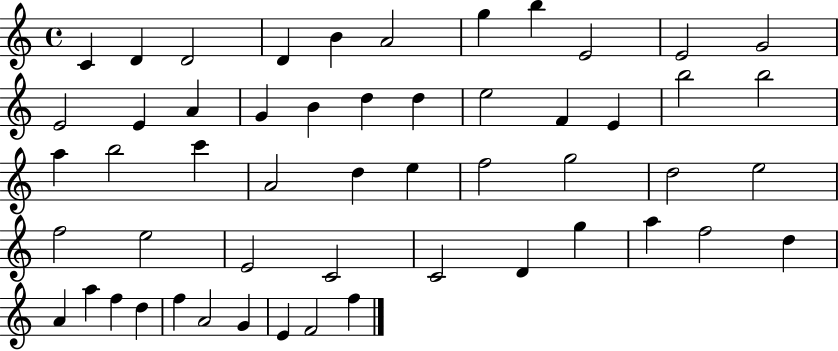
C4/q D4/q D4/h D4/q B4/q A4/h G5/q B5/q E4/h E4/h G4/h E4/h E4/q A4/q G4/q B4/q D5/q D5/q E5/h F4/q E4/q B5/h B5/h A5/q B5/h C6/q A4/h D5/q E5/q F5/h G5/h D5/h E5/h F5/h E5/h E4/h C4/h C4/h D4/q G5/q A5/q F5/h D5/q A4/q A5/q F5/q D5/q F5/q A4/h G4/q E4/q F4/h F5/q